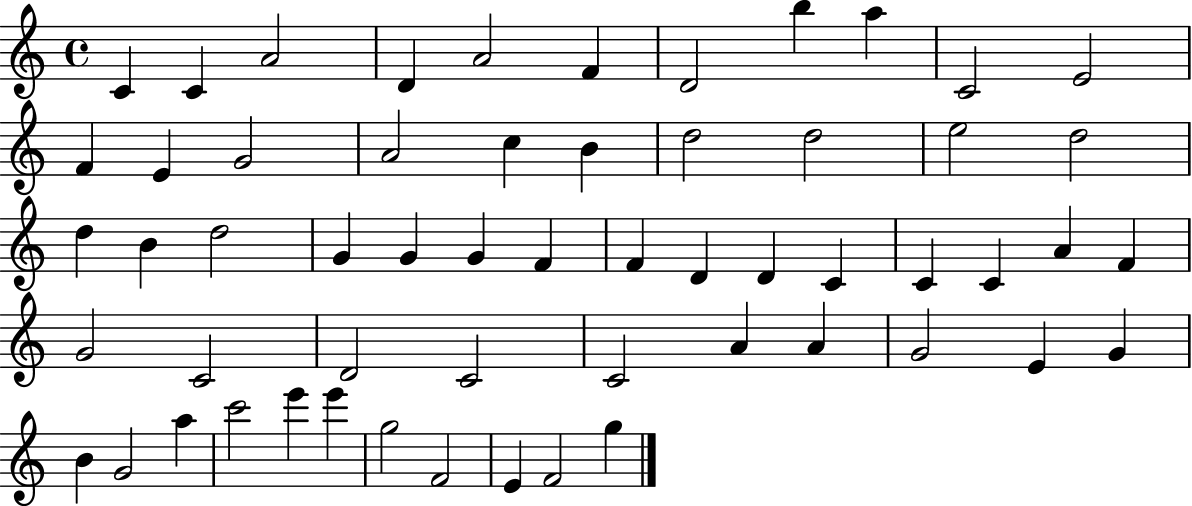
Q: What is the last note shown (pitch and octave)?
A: G5